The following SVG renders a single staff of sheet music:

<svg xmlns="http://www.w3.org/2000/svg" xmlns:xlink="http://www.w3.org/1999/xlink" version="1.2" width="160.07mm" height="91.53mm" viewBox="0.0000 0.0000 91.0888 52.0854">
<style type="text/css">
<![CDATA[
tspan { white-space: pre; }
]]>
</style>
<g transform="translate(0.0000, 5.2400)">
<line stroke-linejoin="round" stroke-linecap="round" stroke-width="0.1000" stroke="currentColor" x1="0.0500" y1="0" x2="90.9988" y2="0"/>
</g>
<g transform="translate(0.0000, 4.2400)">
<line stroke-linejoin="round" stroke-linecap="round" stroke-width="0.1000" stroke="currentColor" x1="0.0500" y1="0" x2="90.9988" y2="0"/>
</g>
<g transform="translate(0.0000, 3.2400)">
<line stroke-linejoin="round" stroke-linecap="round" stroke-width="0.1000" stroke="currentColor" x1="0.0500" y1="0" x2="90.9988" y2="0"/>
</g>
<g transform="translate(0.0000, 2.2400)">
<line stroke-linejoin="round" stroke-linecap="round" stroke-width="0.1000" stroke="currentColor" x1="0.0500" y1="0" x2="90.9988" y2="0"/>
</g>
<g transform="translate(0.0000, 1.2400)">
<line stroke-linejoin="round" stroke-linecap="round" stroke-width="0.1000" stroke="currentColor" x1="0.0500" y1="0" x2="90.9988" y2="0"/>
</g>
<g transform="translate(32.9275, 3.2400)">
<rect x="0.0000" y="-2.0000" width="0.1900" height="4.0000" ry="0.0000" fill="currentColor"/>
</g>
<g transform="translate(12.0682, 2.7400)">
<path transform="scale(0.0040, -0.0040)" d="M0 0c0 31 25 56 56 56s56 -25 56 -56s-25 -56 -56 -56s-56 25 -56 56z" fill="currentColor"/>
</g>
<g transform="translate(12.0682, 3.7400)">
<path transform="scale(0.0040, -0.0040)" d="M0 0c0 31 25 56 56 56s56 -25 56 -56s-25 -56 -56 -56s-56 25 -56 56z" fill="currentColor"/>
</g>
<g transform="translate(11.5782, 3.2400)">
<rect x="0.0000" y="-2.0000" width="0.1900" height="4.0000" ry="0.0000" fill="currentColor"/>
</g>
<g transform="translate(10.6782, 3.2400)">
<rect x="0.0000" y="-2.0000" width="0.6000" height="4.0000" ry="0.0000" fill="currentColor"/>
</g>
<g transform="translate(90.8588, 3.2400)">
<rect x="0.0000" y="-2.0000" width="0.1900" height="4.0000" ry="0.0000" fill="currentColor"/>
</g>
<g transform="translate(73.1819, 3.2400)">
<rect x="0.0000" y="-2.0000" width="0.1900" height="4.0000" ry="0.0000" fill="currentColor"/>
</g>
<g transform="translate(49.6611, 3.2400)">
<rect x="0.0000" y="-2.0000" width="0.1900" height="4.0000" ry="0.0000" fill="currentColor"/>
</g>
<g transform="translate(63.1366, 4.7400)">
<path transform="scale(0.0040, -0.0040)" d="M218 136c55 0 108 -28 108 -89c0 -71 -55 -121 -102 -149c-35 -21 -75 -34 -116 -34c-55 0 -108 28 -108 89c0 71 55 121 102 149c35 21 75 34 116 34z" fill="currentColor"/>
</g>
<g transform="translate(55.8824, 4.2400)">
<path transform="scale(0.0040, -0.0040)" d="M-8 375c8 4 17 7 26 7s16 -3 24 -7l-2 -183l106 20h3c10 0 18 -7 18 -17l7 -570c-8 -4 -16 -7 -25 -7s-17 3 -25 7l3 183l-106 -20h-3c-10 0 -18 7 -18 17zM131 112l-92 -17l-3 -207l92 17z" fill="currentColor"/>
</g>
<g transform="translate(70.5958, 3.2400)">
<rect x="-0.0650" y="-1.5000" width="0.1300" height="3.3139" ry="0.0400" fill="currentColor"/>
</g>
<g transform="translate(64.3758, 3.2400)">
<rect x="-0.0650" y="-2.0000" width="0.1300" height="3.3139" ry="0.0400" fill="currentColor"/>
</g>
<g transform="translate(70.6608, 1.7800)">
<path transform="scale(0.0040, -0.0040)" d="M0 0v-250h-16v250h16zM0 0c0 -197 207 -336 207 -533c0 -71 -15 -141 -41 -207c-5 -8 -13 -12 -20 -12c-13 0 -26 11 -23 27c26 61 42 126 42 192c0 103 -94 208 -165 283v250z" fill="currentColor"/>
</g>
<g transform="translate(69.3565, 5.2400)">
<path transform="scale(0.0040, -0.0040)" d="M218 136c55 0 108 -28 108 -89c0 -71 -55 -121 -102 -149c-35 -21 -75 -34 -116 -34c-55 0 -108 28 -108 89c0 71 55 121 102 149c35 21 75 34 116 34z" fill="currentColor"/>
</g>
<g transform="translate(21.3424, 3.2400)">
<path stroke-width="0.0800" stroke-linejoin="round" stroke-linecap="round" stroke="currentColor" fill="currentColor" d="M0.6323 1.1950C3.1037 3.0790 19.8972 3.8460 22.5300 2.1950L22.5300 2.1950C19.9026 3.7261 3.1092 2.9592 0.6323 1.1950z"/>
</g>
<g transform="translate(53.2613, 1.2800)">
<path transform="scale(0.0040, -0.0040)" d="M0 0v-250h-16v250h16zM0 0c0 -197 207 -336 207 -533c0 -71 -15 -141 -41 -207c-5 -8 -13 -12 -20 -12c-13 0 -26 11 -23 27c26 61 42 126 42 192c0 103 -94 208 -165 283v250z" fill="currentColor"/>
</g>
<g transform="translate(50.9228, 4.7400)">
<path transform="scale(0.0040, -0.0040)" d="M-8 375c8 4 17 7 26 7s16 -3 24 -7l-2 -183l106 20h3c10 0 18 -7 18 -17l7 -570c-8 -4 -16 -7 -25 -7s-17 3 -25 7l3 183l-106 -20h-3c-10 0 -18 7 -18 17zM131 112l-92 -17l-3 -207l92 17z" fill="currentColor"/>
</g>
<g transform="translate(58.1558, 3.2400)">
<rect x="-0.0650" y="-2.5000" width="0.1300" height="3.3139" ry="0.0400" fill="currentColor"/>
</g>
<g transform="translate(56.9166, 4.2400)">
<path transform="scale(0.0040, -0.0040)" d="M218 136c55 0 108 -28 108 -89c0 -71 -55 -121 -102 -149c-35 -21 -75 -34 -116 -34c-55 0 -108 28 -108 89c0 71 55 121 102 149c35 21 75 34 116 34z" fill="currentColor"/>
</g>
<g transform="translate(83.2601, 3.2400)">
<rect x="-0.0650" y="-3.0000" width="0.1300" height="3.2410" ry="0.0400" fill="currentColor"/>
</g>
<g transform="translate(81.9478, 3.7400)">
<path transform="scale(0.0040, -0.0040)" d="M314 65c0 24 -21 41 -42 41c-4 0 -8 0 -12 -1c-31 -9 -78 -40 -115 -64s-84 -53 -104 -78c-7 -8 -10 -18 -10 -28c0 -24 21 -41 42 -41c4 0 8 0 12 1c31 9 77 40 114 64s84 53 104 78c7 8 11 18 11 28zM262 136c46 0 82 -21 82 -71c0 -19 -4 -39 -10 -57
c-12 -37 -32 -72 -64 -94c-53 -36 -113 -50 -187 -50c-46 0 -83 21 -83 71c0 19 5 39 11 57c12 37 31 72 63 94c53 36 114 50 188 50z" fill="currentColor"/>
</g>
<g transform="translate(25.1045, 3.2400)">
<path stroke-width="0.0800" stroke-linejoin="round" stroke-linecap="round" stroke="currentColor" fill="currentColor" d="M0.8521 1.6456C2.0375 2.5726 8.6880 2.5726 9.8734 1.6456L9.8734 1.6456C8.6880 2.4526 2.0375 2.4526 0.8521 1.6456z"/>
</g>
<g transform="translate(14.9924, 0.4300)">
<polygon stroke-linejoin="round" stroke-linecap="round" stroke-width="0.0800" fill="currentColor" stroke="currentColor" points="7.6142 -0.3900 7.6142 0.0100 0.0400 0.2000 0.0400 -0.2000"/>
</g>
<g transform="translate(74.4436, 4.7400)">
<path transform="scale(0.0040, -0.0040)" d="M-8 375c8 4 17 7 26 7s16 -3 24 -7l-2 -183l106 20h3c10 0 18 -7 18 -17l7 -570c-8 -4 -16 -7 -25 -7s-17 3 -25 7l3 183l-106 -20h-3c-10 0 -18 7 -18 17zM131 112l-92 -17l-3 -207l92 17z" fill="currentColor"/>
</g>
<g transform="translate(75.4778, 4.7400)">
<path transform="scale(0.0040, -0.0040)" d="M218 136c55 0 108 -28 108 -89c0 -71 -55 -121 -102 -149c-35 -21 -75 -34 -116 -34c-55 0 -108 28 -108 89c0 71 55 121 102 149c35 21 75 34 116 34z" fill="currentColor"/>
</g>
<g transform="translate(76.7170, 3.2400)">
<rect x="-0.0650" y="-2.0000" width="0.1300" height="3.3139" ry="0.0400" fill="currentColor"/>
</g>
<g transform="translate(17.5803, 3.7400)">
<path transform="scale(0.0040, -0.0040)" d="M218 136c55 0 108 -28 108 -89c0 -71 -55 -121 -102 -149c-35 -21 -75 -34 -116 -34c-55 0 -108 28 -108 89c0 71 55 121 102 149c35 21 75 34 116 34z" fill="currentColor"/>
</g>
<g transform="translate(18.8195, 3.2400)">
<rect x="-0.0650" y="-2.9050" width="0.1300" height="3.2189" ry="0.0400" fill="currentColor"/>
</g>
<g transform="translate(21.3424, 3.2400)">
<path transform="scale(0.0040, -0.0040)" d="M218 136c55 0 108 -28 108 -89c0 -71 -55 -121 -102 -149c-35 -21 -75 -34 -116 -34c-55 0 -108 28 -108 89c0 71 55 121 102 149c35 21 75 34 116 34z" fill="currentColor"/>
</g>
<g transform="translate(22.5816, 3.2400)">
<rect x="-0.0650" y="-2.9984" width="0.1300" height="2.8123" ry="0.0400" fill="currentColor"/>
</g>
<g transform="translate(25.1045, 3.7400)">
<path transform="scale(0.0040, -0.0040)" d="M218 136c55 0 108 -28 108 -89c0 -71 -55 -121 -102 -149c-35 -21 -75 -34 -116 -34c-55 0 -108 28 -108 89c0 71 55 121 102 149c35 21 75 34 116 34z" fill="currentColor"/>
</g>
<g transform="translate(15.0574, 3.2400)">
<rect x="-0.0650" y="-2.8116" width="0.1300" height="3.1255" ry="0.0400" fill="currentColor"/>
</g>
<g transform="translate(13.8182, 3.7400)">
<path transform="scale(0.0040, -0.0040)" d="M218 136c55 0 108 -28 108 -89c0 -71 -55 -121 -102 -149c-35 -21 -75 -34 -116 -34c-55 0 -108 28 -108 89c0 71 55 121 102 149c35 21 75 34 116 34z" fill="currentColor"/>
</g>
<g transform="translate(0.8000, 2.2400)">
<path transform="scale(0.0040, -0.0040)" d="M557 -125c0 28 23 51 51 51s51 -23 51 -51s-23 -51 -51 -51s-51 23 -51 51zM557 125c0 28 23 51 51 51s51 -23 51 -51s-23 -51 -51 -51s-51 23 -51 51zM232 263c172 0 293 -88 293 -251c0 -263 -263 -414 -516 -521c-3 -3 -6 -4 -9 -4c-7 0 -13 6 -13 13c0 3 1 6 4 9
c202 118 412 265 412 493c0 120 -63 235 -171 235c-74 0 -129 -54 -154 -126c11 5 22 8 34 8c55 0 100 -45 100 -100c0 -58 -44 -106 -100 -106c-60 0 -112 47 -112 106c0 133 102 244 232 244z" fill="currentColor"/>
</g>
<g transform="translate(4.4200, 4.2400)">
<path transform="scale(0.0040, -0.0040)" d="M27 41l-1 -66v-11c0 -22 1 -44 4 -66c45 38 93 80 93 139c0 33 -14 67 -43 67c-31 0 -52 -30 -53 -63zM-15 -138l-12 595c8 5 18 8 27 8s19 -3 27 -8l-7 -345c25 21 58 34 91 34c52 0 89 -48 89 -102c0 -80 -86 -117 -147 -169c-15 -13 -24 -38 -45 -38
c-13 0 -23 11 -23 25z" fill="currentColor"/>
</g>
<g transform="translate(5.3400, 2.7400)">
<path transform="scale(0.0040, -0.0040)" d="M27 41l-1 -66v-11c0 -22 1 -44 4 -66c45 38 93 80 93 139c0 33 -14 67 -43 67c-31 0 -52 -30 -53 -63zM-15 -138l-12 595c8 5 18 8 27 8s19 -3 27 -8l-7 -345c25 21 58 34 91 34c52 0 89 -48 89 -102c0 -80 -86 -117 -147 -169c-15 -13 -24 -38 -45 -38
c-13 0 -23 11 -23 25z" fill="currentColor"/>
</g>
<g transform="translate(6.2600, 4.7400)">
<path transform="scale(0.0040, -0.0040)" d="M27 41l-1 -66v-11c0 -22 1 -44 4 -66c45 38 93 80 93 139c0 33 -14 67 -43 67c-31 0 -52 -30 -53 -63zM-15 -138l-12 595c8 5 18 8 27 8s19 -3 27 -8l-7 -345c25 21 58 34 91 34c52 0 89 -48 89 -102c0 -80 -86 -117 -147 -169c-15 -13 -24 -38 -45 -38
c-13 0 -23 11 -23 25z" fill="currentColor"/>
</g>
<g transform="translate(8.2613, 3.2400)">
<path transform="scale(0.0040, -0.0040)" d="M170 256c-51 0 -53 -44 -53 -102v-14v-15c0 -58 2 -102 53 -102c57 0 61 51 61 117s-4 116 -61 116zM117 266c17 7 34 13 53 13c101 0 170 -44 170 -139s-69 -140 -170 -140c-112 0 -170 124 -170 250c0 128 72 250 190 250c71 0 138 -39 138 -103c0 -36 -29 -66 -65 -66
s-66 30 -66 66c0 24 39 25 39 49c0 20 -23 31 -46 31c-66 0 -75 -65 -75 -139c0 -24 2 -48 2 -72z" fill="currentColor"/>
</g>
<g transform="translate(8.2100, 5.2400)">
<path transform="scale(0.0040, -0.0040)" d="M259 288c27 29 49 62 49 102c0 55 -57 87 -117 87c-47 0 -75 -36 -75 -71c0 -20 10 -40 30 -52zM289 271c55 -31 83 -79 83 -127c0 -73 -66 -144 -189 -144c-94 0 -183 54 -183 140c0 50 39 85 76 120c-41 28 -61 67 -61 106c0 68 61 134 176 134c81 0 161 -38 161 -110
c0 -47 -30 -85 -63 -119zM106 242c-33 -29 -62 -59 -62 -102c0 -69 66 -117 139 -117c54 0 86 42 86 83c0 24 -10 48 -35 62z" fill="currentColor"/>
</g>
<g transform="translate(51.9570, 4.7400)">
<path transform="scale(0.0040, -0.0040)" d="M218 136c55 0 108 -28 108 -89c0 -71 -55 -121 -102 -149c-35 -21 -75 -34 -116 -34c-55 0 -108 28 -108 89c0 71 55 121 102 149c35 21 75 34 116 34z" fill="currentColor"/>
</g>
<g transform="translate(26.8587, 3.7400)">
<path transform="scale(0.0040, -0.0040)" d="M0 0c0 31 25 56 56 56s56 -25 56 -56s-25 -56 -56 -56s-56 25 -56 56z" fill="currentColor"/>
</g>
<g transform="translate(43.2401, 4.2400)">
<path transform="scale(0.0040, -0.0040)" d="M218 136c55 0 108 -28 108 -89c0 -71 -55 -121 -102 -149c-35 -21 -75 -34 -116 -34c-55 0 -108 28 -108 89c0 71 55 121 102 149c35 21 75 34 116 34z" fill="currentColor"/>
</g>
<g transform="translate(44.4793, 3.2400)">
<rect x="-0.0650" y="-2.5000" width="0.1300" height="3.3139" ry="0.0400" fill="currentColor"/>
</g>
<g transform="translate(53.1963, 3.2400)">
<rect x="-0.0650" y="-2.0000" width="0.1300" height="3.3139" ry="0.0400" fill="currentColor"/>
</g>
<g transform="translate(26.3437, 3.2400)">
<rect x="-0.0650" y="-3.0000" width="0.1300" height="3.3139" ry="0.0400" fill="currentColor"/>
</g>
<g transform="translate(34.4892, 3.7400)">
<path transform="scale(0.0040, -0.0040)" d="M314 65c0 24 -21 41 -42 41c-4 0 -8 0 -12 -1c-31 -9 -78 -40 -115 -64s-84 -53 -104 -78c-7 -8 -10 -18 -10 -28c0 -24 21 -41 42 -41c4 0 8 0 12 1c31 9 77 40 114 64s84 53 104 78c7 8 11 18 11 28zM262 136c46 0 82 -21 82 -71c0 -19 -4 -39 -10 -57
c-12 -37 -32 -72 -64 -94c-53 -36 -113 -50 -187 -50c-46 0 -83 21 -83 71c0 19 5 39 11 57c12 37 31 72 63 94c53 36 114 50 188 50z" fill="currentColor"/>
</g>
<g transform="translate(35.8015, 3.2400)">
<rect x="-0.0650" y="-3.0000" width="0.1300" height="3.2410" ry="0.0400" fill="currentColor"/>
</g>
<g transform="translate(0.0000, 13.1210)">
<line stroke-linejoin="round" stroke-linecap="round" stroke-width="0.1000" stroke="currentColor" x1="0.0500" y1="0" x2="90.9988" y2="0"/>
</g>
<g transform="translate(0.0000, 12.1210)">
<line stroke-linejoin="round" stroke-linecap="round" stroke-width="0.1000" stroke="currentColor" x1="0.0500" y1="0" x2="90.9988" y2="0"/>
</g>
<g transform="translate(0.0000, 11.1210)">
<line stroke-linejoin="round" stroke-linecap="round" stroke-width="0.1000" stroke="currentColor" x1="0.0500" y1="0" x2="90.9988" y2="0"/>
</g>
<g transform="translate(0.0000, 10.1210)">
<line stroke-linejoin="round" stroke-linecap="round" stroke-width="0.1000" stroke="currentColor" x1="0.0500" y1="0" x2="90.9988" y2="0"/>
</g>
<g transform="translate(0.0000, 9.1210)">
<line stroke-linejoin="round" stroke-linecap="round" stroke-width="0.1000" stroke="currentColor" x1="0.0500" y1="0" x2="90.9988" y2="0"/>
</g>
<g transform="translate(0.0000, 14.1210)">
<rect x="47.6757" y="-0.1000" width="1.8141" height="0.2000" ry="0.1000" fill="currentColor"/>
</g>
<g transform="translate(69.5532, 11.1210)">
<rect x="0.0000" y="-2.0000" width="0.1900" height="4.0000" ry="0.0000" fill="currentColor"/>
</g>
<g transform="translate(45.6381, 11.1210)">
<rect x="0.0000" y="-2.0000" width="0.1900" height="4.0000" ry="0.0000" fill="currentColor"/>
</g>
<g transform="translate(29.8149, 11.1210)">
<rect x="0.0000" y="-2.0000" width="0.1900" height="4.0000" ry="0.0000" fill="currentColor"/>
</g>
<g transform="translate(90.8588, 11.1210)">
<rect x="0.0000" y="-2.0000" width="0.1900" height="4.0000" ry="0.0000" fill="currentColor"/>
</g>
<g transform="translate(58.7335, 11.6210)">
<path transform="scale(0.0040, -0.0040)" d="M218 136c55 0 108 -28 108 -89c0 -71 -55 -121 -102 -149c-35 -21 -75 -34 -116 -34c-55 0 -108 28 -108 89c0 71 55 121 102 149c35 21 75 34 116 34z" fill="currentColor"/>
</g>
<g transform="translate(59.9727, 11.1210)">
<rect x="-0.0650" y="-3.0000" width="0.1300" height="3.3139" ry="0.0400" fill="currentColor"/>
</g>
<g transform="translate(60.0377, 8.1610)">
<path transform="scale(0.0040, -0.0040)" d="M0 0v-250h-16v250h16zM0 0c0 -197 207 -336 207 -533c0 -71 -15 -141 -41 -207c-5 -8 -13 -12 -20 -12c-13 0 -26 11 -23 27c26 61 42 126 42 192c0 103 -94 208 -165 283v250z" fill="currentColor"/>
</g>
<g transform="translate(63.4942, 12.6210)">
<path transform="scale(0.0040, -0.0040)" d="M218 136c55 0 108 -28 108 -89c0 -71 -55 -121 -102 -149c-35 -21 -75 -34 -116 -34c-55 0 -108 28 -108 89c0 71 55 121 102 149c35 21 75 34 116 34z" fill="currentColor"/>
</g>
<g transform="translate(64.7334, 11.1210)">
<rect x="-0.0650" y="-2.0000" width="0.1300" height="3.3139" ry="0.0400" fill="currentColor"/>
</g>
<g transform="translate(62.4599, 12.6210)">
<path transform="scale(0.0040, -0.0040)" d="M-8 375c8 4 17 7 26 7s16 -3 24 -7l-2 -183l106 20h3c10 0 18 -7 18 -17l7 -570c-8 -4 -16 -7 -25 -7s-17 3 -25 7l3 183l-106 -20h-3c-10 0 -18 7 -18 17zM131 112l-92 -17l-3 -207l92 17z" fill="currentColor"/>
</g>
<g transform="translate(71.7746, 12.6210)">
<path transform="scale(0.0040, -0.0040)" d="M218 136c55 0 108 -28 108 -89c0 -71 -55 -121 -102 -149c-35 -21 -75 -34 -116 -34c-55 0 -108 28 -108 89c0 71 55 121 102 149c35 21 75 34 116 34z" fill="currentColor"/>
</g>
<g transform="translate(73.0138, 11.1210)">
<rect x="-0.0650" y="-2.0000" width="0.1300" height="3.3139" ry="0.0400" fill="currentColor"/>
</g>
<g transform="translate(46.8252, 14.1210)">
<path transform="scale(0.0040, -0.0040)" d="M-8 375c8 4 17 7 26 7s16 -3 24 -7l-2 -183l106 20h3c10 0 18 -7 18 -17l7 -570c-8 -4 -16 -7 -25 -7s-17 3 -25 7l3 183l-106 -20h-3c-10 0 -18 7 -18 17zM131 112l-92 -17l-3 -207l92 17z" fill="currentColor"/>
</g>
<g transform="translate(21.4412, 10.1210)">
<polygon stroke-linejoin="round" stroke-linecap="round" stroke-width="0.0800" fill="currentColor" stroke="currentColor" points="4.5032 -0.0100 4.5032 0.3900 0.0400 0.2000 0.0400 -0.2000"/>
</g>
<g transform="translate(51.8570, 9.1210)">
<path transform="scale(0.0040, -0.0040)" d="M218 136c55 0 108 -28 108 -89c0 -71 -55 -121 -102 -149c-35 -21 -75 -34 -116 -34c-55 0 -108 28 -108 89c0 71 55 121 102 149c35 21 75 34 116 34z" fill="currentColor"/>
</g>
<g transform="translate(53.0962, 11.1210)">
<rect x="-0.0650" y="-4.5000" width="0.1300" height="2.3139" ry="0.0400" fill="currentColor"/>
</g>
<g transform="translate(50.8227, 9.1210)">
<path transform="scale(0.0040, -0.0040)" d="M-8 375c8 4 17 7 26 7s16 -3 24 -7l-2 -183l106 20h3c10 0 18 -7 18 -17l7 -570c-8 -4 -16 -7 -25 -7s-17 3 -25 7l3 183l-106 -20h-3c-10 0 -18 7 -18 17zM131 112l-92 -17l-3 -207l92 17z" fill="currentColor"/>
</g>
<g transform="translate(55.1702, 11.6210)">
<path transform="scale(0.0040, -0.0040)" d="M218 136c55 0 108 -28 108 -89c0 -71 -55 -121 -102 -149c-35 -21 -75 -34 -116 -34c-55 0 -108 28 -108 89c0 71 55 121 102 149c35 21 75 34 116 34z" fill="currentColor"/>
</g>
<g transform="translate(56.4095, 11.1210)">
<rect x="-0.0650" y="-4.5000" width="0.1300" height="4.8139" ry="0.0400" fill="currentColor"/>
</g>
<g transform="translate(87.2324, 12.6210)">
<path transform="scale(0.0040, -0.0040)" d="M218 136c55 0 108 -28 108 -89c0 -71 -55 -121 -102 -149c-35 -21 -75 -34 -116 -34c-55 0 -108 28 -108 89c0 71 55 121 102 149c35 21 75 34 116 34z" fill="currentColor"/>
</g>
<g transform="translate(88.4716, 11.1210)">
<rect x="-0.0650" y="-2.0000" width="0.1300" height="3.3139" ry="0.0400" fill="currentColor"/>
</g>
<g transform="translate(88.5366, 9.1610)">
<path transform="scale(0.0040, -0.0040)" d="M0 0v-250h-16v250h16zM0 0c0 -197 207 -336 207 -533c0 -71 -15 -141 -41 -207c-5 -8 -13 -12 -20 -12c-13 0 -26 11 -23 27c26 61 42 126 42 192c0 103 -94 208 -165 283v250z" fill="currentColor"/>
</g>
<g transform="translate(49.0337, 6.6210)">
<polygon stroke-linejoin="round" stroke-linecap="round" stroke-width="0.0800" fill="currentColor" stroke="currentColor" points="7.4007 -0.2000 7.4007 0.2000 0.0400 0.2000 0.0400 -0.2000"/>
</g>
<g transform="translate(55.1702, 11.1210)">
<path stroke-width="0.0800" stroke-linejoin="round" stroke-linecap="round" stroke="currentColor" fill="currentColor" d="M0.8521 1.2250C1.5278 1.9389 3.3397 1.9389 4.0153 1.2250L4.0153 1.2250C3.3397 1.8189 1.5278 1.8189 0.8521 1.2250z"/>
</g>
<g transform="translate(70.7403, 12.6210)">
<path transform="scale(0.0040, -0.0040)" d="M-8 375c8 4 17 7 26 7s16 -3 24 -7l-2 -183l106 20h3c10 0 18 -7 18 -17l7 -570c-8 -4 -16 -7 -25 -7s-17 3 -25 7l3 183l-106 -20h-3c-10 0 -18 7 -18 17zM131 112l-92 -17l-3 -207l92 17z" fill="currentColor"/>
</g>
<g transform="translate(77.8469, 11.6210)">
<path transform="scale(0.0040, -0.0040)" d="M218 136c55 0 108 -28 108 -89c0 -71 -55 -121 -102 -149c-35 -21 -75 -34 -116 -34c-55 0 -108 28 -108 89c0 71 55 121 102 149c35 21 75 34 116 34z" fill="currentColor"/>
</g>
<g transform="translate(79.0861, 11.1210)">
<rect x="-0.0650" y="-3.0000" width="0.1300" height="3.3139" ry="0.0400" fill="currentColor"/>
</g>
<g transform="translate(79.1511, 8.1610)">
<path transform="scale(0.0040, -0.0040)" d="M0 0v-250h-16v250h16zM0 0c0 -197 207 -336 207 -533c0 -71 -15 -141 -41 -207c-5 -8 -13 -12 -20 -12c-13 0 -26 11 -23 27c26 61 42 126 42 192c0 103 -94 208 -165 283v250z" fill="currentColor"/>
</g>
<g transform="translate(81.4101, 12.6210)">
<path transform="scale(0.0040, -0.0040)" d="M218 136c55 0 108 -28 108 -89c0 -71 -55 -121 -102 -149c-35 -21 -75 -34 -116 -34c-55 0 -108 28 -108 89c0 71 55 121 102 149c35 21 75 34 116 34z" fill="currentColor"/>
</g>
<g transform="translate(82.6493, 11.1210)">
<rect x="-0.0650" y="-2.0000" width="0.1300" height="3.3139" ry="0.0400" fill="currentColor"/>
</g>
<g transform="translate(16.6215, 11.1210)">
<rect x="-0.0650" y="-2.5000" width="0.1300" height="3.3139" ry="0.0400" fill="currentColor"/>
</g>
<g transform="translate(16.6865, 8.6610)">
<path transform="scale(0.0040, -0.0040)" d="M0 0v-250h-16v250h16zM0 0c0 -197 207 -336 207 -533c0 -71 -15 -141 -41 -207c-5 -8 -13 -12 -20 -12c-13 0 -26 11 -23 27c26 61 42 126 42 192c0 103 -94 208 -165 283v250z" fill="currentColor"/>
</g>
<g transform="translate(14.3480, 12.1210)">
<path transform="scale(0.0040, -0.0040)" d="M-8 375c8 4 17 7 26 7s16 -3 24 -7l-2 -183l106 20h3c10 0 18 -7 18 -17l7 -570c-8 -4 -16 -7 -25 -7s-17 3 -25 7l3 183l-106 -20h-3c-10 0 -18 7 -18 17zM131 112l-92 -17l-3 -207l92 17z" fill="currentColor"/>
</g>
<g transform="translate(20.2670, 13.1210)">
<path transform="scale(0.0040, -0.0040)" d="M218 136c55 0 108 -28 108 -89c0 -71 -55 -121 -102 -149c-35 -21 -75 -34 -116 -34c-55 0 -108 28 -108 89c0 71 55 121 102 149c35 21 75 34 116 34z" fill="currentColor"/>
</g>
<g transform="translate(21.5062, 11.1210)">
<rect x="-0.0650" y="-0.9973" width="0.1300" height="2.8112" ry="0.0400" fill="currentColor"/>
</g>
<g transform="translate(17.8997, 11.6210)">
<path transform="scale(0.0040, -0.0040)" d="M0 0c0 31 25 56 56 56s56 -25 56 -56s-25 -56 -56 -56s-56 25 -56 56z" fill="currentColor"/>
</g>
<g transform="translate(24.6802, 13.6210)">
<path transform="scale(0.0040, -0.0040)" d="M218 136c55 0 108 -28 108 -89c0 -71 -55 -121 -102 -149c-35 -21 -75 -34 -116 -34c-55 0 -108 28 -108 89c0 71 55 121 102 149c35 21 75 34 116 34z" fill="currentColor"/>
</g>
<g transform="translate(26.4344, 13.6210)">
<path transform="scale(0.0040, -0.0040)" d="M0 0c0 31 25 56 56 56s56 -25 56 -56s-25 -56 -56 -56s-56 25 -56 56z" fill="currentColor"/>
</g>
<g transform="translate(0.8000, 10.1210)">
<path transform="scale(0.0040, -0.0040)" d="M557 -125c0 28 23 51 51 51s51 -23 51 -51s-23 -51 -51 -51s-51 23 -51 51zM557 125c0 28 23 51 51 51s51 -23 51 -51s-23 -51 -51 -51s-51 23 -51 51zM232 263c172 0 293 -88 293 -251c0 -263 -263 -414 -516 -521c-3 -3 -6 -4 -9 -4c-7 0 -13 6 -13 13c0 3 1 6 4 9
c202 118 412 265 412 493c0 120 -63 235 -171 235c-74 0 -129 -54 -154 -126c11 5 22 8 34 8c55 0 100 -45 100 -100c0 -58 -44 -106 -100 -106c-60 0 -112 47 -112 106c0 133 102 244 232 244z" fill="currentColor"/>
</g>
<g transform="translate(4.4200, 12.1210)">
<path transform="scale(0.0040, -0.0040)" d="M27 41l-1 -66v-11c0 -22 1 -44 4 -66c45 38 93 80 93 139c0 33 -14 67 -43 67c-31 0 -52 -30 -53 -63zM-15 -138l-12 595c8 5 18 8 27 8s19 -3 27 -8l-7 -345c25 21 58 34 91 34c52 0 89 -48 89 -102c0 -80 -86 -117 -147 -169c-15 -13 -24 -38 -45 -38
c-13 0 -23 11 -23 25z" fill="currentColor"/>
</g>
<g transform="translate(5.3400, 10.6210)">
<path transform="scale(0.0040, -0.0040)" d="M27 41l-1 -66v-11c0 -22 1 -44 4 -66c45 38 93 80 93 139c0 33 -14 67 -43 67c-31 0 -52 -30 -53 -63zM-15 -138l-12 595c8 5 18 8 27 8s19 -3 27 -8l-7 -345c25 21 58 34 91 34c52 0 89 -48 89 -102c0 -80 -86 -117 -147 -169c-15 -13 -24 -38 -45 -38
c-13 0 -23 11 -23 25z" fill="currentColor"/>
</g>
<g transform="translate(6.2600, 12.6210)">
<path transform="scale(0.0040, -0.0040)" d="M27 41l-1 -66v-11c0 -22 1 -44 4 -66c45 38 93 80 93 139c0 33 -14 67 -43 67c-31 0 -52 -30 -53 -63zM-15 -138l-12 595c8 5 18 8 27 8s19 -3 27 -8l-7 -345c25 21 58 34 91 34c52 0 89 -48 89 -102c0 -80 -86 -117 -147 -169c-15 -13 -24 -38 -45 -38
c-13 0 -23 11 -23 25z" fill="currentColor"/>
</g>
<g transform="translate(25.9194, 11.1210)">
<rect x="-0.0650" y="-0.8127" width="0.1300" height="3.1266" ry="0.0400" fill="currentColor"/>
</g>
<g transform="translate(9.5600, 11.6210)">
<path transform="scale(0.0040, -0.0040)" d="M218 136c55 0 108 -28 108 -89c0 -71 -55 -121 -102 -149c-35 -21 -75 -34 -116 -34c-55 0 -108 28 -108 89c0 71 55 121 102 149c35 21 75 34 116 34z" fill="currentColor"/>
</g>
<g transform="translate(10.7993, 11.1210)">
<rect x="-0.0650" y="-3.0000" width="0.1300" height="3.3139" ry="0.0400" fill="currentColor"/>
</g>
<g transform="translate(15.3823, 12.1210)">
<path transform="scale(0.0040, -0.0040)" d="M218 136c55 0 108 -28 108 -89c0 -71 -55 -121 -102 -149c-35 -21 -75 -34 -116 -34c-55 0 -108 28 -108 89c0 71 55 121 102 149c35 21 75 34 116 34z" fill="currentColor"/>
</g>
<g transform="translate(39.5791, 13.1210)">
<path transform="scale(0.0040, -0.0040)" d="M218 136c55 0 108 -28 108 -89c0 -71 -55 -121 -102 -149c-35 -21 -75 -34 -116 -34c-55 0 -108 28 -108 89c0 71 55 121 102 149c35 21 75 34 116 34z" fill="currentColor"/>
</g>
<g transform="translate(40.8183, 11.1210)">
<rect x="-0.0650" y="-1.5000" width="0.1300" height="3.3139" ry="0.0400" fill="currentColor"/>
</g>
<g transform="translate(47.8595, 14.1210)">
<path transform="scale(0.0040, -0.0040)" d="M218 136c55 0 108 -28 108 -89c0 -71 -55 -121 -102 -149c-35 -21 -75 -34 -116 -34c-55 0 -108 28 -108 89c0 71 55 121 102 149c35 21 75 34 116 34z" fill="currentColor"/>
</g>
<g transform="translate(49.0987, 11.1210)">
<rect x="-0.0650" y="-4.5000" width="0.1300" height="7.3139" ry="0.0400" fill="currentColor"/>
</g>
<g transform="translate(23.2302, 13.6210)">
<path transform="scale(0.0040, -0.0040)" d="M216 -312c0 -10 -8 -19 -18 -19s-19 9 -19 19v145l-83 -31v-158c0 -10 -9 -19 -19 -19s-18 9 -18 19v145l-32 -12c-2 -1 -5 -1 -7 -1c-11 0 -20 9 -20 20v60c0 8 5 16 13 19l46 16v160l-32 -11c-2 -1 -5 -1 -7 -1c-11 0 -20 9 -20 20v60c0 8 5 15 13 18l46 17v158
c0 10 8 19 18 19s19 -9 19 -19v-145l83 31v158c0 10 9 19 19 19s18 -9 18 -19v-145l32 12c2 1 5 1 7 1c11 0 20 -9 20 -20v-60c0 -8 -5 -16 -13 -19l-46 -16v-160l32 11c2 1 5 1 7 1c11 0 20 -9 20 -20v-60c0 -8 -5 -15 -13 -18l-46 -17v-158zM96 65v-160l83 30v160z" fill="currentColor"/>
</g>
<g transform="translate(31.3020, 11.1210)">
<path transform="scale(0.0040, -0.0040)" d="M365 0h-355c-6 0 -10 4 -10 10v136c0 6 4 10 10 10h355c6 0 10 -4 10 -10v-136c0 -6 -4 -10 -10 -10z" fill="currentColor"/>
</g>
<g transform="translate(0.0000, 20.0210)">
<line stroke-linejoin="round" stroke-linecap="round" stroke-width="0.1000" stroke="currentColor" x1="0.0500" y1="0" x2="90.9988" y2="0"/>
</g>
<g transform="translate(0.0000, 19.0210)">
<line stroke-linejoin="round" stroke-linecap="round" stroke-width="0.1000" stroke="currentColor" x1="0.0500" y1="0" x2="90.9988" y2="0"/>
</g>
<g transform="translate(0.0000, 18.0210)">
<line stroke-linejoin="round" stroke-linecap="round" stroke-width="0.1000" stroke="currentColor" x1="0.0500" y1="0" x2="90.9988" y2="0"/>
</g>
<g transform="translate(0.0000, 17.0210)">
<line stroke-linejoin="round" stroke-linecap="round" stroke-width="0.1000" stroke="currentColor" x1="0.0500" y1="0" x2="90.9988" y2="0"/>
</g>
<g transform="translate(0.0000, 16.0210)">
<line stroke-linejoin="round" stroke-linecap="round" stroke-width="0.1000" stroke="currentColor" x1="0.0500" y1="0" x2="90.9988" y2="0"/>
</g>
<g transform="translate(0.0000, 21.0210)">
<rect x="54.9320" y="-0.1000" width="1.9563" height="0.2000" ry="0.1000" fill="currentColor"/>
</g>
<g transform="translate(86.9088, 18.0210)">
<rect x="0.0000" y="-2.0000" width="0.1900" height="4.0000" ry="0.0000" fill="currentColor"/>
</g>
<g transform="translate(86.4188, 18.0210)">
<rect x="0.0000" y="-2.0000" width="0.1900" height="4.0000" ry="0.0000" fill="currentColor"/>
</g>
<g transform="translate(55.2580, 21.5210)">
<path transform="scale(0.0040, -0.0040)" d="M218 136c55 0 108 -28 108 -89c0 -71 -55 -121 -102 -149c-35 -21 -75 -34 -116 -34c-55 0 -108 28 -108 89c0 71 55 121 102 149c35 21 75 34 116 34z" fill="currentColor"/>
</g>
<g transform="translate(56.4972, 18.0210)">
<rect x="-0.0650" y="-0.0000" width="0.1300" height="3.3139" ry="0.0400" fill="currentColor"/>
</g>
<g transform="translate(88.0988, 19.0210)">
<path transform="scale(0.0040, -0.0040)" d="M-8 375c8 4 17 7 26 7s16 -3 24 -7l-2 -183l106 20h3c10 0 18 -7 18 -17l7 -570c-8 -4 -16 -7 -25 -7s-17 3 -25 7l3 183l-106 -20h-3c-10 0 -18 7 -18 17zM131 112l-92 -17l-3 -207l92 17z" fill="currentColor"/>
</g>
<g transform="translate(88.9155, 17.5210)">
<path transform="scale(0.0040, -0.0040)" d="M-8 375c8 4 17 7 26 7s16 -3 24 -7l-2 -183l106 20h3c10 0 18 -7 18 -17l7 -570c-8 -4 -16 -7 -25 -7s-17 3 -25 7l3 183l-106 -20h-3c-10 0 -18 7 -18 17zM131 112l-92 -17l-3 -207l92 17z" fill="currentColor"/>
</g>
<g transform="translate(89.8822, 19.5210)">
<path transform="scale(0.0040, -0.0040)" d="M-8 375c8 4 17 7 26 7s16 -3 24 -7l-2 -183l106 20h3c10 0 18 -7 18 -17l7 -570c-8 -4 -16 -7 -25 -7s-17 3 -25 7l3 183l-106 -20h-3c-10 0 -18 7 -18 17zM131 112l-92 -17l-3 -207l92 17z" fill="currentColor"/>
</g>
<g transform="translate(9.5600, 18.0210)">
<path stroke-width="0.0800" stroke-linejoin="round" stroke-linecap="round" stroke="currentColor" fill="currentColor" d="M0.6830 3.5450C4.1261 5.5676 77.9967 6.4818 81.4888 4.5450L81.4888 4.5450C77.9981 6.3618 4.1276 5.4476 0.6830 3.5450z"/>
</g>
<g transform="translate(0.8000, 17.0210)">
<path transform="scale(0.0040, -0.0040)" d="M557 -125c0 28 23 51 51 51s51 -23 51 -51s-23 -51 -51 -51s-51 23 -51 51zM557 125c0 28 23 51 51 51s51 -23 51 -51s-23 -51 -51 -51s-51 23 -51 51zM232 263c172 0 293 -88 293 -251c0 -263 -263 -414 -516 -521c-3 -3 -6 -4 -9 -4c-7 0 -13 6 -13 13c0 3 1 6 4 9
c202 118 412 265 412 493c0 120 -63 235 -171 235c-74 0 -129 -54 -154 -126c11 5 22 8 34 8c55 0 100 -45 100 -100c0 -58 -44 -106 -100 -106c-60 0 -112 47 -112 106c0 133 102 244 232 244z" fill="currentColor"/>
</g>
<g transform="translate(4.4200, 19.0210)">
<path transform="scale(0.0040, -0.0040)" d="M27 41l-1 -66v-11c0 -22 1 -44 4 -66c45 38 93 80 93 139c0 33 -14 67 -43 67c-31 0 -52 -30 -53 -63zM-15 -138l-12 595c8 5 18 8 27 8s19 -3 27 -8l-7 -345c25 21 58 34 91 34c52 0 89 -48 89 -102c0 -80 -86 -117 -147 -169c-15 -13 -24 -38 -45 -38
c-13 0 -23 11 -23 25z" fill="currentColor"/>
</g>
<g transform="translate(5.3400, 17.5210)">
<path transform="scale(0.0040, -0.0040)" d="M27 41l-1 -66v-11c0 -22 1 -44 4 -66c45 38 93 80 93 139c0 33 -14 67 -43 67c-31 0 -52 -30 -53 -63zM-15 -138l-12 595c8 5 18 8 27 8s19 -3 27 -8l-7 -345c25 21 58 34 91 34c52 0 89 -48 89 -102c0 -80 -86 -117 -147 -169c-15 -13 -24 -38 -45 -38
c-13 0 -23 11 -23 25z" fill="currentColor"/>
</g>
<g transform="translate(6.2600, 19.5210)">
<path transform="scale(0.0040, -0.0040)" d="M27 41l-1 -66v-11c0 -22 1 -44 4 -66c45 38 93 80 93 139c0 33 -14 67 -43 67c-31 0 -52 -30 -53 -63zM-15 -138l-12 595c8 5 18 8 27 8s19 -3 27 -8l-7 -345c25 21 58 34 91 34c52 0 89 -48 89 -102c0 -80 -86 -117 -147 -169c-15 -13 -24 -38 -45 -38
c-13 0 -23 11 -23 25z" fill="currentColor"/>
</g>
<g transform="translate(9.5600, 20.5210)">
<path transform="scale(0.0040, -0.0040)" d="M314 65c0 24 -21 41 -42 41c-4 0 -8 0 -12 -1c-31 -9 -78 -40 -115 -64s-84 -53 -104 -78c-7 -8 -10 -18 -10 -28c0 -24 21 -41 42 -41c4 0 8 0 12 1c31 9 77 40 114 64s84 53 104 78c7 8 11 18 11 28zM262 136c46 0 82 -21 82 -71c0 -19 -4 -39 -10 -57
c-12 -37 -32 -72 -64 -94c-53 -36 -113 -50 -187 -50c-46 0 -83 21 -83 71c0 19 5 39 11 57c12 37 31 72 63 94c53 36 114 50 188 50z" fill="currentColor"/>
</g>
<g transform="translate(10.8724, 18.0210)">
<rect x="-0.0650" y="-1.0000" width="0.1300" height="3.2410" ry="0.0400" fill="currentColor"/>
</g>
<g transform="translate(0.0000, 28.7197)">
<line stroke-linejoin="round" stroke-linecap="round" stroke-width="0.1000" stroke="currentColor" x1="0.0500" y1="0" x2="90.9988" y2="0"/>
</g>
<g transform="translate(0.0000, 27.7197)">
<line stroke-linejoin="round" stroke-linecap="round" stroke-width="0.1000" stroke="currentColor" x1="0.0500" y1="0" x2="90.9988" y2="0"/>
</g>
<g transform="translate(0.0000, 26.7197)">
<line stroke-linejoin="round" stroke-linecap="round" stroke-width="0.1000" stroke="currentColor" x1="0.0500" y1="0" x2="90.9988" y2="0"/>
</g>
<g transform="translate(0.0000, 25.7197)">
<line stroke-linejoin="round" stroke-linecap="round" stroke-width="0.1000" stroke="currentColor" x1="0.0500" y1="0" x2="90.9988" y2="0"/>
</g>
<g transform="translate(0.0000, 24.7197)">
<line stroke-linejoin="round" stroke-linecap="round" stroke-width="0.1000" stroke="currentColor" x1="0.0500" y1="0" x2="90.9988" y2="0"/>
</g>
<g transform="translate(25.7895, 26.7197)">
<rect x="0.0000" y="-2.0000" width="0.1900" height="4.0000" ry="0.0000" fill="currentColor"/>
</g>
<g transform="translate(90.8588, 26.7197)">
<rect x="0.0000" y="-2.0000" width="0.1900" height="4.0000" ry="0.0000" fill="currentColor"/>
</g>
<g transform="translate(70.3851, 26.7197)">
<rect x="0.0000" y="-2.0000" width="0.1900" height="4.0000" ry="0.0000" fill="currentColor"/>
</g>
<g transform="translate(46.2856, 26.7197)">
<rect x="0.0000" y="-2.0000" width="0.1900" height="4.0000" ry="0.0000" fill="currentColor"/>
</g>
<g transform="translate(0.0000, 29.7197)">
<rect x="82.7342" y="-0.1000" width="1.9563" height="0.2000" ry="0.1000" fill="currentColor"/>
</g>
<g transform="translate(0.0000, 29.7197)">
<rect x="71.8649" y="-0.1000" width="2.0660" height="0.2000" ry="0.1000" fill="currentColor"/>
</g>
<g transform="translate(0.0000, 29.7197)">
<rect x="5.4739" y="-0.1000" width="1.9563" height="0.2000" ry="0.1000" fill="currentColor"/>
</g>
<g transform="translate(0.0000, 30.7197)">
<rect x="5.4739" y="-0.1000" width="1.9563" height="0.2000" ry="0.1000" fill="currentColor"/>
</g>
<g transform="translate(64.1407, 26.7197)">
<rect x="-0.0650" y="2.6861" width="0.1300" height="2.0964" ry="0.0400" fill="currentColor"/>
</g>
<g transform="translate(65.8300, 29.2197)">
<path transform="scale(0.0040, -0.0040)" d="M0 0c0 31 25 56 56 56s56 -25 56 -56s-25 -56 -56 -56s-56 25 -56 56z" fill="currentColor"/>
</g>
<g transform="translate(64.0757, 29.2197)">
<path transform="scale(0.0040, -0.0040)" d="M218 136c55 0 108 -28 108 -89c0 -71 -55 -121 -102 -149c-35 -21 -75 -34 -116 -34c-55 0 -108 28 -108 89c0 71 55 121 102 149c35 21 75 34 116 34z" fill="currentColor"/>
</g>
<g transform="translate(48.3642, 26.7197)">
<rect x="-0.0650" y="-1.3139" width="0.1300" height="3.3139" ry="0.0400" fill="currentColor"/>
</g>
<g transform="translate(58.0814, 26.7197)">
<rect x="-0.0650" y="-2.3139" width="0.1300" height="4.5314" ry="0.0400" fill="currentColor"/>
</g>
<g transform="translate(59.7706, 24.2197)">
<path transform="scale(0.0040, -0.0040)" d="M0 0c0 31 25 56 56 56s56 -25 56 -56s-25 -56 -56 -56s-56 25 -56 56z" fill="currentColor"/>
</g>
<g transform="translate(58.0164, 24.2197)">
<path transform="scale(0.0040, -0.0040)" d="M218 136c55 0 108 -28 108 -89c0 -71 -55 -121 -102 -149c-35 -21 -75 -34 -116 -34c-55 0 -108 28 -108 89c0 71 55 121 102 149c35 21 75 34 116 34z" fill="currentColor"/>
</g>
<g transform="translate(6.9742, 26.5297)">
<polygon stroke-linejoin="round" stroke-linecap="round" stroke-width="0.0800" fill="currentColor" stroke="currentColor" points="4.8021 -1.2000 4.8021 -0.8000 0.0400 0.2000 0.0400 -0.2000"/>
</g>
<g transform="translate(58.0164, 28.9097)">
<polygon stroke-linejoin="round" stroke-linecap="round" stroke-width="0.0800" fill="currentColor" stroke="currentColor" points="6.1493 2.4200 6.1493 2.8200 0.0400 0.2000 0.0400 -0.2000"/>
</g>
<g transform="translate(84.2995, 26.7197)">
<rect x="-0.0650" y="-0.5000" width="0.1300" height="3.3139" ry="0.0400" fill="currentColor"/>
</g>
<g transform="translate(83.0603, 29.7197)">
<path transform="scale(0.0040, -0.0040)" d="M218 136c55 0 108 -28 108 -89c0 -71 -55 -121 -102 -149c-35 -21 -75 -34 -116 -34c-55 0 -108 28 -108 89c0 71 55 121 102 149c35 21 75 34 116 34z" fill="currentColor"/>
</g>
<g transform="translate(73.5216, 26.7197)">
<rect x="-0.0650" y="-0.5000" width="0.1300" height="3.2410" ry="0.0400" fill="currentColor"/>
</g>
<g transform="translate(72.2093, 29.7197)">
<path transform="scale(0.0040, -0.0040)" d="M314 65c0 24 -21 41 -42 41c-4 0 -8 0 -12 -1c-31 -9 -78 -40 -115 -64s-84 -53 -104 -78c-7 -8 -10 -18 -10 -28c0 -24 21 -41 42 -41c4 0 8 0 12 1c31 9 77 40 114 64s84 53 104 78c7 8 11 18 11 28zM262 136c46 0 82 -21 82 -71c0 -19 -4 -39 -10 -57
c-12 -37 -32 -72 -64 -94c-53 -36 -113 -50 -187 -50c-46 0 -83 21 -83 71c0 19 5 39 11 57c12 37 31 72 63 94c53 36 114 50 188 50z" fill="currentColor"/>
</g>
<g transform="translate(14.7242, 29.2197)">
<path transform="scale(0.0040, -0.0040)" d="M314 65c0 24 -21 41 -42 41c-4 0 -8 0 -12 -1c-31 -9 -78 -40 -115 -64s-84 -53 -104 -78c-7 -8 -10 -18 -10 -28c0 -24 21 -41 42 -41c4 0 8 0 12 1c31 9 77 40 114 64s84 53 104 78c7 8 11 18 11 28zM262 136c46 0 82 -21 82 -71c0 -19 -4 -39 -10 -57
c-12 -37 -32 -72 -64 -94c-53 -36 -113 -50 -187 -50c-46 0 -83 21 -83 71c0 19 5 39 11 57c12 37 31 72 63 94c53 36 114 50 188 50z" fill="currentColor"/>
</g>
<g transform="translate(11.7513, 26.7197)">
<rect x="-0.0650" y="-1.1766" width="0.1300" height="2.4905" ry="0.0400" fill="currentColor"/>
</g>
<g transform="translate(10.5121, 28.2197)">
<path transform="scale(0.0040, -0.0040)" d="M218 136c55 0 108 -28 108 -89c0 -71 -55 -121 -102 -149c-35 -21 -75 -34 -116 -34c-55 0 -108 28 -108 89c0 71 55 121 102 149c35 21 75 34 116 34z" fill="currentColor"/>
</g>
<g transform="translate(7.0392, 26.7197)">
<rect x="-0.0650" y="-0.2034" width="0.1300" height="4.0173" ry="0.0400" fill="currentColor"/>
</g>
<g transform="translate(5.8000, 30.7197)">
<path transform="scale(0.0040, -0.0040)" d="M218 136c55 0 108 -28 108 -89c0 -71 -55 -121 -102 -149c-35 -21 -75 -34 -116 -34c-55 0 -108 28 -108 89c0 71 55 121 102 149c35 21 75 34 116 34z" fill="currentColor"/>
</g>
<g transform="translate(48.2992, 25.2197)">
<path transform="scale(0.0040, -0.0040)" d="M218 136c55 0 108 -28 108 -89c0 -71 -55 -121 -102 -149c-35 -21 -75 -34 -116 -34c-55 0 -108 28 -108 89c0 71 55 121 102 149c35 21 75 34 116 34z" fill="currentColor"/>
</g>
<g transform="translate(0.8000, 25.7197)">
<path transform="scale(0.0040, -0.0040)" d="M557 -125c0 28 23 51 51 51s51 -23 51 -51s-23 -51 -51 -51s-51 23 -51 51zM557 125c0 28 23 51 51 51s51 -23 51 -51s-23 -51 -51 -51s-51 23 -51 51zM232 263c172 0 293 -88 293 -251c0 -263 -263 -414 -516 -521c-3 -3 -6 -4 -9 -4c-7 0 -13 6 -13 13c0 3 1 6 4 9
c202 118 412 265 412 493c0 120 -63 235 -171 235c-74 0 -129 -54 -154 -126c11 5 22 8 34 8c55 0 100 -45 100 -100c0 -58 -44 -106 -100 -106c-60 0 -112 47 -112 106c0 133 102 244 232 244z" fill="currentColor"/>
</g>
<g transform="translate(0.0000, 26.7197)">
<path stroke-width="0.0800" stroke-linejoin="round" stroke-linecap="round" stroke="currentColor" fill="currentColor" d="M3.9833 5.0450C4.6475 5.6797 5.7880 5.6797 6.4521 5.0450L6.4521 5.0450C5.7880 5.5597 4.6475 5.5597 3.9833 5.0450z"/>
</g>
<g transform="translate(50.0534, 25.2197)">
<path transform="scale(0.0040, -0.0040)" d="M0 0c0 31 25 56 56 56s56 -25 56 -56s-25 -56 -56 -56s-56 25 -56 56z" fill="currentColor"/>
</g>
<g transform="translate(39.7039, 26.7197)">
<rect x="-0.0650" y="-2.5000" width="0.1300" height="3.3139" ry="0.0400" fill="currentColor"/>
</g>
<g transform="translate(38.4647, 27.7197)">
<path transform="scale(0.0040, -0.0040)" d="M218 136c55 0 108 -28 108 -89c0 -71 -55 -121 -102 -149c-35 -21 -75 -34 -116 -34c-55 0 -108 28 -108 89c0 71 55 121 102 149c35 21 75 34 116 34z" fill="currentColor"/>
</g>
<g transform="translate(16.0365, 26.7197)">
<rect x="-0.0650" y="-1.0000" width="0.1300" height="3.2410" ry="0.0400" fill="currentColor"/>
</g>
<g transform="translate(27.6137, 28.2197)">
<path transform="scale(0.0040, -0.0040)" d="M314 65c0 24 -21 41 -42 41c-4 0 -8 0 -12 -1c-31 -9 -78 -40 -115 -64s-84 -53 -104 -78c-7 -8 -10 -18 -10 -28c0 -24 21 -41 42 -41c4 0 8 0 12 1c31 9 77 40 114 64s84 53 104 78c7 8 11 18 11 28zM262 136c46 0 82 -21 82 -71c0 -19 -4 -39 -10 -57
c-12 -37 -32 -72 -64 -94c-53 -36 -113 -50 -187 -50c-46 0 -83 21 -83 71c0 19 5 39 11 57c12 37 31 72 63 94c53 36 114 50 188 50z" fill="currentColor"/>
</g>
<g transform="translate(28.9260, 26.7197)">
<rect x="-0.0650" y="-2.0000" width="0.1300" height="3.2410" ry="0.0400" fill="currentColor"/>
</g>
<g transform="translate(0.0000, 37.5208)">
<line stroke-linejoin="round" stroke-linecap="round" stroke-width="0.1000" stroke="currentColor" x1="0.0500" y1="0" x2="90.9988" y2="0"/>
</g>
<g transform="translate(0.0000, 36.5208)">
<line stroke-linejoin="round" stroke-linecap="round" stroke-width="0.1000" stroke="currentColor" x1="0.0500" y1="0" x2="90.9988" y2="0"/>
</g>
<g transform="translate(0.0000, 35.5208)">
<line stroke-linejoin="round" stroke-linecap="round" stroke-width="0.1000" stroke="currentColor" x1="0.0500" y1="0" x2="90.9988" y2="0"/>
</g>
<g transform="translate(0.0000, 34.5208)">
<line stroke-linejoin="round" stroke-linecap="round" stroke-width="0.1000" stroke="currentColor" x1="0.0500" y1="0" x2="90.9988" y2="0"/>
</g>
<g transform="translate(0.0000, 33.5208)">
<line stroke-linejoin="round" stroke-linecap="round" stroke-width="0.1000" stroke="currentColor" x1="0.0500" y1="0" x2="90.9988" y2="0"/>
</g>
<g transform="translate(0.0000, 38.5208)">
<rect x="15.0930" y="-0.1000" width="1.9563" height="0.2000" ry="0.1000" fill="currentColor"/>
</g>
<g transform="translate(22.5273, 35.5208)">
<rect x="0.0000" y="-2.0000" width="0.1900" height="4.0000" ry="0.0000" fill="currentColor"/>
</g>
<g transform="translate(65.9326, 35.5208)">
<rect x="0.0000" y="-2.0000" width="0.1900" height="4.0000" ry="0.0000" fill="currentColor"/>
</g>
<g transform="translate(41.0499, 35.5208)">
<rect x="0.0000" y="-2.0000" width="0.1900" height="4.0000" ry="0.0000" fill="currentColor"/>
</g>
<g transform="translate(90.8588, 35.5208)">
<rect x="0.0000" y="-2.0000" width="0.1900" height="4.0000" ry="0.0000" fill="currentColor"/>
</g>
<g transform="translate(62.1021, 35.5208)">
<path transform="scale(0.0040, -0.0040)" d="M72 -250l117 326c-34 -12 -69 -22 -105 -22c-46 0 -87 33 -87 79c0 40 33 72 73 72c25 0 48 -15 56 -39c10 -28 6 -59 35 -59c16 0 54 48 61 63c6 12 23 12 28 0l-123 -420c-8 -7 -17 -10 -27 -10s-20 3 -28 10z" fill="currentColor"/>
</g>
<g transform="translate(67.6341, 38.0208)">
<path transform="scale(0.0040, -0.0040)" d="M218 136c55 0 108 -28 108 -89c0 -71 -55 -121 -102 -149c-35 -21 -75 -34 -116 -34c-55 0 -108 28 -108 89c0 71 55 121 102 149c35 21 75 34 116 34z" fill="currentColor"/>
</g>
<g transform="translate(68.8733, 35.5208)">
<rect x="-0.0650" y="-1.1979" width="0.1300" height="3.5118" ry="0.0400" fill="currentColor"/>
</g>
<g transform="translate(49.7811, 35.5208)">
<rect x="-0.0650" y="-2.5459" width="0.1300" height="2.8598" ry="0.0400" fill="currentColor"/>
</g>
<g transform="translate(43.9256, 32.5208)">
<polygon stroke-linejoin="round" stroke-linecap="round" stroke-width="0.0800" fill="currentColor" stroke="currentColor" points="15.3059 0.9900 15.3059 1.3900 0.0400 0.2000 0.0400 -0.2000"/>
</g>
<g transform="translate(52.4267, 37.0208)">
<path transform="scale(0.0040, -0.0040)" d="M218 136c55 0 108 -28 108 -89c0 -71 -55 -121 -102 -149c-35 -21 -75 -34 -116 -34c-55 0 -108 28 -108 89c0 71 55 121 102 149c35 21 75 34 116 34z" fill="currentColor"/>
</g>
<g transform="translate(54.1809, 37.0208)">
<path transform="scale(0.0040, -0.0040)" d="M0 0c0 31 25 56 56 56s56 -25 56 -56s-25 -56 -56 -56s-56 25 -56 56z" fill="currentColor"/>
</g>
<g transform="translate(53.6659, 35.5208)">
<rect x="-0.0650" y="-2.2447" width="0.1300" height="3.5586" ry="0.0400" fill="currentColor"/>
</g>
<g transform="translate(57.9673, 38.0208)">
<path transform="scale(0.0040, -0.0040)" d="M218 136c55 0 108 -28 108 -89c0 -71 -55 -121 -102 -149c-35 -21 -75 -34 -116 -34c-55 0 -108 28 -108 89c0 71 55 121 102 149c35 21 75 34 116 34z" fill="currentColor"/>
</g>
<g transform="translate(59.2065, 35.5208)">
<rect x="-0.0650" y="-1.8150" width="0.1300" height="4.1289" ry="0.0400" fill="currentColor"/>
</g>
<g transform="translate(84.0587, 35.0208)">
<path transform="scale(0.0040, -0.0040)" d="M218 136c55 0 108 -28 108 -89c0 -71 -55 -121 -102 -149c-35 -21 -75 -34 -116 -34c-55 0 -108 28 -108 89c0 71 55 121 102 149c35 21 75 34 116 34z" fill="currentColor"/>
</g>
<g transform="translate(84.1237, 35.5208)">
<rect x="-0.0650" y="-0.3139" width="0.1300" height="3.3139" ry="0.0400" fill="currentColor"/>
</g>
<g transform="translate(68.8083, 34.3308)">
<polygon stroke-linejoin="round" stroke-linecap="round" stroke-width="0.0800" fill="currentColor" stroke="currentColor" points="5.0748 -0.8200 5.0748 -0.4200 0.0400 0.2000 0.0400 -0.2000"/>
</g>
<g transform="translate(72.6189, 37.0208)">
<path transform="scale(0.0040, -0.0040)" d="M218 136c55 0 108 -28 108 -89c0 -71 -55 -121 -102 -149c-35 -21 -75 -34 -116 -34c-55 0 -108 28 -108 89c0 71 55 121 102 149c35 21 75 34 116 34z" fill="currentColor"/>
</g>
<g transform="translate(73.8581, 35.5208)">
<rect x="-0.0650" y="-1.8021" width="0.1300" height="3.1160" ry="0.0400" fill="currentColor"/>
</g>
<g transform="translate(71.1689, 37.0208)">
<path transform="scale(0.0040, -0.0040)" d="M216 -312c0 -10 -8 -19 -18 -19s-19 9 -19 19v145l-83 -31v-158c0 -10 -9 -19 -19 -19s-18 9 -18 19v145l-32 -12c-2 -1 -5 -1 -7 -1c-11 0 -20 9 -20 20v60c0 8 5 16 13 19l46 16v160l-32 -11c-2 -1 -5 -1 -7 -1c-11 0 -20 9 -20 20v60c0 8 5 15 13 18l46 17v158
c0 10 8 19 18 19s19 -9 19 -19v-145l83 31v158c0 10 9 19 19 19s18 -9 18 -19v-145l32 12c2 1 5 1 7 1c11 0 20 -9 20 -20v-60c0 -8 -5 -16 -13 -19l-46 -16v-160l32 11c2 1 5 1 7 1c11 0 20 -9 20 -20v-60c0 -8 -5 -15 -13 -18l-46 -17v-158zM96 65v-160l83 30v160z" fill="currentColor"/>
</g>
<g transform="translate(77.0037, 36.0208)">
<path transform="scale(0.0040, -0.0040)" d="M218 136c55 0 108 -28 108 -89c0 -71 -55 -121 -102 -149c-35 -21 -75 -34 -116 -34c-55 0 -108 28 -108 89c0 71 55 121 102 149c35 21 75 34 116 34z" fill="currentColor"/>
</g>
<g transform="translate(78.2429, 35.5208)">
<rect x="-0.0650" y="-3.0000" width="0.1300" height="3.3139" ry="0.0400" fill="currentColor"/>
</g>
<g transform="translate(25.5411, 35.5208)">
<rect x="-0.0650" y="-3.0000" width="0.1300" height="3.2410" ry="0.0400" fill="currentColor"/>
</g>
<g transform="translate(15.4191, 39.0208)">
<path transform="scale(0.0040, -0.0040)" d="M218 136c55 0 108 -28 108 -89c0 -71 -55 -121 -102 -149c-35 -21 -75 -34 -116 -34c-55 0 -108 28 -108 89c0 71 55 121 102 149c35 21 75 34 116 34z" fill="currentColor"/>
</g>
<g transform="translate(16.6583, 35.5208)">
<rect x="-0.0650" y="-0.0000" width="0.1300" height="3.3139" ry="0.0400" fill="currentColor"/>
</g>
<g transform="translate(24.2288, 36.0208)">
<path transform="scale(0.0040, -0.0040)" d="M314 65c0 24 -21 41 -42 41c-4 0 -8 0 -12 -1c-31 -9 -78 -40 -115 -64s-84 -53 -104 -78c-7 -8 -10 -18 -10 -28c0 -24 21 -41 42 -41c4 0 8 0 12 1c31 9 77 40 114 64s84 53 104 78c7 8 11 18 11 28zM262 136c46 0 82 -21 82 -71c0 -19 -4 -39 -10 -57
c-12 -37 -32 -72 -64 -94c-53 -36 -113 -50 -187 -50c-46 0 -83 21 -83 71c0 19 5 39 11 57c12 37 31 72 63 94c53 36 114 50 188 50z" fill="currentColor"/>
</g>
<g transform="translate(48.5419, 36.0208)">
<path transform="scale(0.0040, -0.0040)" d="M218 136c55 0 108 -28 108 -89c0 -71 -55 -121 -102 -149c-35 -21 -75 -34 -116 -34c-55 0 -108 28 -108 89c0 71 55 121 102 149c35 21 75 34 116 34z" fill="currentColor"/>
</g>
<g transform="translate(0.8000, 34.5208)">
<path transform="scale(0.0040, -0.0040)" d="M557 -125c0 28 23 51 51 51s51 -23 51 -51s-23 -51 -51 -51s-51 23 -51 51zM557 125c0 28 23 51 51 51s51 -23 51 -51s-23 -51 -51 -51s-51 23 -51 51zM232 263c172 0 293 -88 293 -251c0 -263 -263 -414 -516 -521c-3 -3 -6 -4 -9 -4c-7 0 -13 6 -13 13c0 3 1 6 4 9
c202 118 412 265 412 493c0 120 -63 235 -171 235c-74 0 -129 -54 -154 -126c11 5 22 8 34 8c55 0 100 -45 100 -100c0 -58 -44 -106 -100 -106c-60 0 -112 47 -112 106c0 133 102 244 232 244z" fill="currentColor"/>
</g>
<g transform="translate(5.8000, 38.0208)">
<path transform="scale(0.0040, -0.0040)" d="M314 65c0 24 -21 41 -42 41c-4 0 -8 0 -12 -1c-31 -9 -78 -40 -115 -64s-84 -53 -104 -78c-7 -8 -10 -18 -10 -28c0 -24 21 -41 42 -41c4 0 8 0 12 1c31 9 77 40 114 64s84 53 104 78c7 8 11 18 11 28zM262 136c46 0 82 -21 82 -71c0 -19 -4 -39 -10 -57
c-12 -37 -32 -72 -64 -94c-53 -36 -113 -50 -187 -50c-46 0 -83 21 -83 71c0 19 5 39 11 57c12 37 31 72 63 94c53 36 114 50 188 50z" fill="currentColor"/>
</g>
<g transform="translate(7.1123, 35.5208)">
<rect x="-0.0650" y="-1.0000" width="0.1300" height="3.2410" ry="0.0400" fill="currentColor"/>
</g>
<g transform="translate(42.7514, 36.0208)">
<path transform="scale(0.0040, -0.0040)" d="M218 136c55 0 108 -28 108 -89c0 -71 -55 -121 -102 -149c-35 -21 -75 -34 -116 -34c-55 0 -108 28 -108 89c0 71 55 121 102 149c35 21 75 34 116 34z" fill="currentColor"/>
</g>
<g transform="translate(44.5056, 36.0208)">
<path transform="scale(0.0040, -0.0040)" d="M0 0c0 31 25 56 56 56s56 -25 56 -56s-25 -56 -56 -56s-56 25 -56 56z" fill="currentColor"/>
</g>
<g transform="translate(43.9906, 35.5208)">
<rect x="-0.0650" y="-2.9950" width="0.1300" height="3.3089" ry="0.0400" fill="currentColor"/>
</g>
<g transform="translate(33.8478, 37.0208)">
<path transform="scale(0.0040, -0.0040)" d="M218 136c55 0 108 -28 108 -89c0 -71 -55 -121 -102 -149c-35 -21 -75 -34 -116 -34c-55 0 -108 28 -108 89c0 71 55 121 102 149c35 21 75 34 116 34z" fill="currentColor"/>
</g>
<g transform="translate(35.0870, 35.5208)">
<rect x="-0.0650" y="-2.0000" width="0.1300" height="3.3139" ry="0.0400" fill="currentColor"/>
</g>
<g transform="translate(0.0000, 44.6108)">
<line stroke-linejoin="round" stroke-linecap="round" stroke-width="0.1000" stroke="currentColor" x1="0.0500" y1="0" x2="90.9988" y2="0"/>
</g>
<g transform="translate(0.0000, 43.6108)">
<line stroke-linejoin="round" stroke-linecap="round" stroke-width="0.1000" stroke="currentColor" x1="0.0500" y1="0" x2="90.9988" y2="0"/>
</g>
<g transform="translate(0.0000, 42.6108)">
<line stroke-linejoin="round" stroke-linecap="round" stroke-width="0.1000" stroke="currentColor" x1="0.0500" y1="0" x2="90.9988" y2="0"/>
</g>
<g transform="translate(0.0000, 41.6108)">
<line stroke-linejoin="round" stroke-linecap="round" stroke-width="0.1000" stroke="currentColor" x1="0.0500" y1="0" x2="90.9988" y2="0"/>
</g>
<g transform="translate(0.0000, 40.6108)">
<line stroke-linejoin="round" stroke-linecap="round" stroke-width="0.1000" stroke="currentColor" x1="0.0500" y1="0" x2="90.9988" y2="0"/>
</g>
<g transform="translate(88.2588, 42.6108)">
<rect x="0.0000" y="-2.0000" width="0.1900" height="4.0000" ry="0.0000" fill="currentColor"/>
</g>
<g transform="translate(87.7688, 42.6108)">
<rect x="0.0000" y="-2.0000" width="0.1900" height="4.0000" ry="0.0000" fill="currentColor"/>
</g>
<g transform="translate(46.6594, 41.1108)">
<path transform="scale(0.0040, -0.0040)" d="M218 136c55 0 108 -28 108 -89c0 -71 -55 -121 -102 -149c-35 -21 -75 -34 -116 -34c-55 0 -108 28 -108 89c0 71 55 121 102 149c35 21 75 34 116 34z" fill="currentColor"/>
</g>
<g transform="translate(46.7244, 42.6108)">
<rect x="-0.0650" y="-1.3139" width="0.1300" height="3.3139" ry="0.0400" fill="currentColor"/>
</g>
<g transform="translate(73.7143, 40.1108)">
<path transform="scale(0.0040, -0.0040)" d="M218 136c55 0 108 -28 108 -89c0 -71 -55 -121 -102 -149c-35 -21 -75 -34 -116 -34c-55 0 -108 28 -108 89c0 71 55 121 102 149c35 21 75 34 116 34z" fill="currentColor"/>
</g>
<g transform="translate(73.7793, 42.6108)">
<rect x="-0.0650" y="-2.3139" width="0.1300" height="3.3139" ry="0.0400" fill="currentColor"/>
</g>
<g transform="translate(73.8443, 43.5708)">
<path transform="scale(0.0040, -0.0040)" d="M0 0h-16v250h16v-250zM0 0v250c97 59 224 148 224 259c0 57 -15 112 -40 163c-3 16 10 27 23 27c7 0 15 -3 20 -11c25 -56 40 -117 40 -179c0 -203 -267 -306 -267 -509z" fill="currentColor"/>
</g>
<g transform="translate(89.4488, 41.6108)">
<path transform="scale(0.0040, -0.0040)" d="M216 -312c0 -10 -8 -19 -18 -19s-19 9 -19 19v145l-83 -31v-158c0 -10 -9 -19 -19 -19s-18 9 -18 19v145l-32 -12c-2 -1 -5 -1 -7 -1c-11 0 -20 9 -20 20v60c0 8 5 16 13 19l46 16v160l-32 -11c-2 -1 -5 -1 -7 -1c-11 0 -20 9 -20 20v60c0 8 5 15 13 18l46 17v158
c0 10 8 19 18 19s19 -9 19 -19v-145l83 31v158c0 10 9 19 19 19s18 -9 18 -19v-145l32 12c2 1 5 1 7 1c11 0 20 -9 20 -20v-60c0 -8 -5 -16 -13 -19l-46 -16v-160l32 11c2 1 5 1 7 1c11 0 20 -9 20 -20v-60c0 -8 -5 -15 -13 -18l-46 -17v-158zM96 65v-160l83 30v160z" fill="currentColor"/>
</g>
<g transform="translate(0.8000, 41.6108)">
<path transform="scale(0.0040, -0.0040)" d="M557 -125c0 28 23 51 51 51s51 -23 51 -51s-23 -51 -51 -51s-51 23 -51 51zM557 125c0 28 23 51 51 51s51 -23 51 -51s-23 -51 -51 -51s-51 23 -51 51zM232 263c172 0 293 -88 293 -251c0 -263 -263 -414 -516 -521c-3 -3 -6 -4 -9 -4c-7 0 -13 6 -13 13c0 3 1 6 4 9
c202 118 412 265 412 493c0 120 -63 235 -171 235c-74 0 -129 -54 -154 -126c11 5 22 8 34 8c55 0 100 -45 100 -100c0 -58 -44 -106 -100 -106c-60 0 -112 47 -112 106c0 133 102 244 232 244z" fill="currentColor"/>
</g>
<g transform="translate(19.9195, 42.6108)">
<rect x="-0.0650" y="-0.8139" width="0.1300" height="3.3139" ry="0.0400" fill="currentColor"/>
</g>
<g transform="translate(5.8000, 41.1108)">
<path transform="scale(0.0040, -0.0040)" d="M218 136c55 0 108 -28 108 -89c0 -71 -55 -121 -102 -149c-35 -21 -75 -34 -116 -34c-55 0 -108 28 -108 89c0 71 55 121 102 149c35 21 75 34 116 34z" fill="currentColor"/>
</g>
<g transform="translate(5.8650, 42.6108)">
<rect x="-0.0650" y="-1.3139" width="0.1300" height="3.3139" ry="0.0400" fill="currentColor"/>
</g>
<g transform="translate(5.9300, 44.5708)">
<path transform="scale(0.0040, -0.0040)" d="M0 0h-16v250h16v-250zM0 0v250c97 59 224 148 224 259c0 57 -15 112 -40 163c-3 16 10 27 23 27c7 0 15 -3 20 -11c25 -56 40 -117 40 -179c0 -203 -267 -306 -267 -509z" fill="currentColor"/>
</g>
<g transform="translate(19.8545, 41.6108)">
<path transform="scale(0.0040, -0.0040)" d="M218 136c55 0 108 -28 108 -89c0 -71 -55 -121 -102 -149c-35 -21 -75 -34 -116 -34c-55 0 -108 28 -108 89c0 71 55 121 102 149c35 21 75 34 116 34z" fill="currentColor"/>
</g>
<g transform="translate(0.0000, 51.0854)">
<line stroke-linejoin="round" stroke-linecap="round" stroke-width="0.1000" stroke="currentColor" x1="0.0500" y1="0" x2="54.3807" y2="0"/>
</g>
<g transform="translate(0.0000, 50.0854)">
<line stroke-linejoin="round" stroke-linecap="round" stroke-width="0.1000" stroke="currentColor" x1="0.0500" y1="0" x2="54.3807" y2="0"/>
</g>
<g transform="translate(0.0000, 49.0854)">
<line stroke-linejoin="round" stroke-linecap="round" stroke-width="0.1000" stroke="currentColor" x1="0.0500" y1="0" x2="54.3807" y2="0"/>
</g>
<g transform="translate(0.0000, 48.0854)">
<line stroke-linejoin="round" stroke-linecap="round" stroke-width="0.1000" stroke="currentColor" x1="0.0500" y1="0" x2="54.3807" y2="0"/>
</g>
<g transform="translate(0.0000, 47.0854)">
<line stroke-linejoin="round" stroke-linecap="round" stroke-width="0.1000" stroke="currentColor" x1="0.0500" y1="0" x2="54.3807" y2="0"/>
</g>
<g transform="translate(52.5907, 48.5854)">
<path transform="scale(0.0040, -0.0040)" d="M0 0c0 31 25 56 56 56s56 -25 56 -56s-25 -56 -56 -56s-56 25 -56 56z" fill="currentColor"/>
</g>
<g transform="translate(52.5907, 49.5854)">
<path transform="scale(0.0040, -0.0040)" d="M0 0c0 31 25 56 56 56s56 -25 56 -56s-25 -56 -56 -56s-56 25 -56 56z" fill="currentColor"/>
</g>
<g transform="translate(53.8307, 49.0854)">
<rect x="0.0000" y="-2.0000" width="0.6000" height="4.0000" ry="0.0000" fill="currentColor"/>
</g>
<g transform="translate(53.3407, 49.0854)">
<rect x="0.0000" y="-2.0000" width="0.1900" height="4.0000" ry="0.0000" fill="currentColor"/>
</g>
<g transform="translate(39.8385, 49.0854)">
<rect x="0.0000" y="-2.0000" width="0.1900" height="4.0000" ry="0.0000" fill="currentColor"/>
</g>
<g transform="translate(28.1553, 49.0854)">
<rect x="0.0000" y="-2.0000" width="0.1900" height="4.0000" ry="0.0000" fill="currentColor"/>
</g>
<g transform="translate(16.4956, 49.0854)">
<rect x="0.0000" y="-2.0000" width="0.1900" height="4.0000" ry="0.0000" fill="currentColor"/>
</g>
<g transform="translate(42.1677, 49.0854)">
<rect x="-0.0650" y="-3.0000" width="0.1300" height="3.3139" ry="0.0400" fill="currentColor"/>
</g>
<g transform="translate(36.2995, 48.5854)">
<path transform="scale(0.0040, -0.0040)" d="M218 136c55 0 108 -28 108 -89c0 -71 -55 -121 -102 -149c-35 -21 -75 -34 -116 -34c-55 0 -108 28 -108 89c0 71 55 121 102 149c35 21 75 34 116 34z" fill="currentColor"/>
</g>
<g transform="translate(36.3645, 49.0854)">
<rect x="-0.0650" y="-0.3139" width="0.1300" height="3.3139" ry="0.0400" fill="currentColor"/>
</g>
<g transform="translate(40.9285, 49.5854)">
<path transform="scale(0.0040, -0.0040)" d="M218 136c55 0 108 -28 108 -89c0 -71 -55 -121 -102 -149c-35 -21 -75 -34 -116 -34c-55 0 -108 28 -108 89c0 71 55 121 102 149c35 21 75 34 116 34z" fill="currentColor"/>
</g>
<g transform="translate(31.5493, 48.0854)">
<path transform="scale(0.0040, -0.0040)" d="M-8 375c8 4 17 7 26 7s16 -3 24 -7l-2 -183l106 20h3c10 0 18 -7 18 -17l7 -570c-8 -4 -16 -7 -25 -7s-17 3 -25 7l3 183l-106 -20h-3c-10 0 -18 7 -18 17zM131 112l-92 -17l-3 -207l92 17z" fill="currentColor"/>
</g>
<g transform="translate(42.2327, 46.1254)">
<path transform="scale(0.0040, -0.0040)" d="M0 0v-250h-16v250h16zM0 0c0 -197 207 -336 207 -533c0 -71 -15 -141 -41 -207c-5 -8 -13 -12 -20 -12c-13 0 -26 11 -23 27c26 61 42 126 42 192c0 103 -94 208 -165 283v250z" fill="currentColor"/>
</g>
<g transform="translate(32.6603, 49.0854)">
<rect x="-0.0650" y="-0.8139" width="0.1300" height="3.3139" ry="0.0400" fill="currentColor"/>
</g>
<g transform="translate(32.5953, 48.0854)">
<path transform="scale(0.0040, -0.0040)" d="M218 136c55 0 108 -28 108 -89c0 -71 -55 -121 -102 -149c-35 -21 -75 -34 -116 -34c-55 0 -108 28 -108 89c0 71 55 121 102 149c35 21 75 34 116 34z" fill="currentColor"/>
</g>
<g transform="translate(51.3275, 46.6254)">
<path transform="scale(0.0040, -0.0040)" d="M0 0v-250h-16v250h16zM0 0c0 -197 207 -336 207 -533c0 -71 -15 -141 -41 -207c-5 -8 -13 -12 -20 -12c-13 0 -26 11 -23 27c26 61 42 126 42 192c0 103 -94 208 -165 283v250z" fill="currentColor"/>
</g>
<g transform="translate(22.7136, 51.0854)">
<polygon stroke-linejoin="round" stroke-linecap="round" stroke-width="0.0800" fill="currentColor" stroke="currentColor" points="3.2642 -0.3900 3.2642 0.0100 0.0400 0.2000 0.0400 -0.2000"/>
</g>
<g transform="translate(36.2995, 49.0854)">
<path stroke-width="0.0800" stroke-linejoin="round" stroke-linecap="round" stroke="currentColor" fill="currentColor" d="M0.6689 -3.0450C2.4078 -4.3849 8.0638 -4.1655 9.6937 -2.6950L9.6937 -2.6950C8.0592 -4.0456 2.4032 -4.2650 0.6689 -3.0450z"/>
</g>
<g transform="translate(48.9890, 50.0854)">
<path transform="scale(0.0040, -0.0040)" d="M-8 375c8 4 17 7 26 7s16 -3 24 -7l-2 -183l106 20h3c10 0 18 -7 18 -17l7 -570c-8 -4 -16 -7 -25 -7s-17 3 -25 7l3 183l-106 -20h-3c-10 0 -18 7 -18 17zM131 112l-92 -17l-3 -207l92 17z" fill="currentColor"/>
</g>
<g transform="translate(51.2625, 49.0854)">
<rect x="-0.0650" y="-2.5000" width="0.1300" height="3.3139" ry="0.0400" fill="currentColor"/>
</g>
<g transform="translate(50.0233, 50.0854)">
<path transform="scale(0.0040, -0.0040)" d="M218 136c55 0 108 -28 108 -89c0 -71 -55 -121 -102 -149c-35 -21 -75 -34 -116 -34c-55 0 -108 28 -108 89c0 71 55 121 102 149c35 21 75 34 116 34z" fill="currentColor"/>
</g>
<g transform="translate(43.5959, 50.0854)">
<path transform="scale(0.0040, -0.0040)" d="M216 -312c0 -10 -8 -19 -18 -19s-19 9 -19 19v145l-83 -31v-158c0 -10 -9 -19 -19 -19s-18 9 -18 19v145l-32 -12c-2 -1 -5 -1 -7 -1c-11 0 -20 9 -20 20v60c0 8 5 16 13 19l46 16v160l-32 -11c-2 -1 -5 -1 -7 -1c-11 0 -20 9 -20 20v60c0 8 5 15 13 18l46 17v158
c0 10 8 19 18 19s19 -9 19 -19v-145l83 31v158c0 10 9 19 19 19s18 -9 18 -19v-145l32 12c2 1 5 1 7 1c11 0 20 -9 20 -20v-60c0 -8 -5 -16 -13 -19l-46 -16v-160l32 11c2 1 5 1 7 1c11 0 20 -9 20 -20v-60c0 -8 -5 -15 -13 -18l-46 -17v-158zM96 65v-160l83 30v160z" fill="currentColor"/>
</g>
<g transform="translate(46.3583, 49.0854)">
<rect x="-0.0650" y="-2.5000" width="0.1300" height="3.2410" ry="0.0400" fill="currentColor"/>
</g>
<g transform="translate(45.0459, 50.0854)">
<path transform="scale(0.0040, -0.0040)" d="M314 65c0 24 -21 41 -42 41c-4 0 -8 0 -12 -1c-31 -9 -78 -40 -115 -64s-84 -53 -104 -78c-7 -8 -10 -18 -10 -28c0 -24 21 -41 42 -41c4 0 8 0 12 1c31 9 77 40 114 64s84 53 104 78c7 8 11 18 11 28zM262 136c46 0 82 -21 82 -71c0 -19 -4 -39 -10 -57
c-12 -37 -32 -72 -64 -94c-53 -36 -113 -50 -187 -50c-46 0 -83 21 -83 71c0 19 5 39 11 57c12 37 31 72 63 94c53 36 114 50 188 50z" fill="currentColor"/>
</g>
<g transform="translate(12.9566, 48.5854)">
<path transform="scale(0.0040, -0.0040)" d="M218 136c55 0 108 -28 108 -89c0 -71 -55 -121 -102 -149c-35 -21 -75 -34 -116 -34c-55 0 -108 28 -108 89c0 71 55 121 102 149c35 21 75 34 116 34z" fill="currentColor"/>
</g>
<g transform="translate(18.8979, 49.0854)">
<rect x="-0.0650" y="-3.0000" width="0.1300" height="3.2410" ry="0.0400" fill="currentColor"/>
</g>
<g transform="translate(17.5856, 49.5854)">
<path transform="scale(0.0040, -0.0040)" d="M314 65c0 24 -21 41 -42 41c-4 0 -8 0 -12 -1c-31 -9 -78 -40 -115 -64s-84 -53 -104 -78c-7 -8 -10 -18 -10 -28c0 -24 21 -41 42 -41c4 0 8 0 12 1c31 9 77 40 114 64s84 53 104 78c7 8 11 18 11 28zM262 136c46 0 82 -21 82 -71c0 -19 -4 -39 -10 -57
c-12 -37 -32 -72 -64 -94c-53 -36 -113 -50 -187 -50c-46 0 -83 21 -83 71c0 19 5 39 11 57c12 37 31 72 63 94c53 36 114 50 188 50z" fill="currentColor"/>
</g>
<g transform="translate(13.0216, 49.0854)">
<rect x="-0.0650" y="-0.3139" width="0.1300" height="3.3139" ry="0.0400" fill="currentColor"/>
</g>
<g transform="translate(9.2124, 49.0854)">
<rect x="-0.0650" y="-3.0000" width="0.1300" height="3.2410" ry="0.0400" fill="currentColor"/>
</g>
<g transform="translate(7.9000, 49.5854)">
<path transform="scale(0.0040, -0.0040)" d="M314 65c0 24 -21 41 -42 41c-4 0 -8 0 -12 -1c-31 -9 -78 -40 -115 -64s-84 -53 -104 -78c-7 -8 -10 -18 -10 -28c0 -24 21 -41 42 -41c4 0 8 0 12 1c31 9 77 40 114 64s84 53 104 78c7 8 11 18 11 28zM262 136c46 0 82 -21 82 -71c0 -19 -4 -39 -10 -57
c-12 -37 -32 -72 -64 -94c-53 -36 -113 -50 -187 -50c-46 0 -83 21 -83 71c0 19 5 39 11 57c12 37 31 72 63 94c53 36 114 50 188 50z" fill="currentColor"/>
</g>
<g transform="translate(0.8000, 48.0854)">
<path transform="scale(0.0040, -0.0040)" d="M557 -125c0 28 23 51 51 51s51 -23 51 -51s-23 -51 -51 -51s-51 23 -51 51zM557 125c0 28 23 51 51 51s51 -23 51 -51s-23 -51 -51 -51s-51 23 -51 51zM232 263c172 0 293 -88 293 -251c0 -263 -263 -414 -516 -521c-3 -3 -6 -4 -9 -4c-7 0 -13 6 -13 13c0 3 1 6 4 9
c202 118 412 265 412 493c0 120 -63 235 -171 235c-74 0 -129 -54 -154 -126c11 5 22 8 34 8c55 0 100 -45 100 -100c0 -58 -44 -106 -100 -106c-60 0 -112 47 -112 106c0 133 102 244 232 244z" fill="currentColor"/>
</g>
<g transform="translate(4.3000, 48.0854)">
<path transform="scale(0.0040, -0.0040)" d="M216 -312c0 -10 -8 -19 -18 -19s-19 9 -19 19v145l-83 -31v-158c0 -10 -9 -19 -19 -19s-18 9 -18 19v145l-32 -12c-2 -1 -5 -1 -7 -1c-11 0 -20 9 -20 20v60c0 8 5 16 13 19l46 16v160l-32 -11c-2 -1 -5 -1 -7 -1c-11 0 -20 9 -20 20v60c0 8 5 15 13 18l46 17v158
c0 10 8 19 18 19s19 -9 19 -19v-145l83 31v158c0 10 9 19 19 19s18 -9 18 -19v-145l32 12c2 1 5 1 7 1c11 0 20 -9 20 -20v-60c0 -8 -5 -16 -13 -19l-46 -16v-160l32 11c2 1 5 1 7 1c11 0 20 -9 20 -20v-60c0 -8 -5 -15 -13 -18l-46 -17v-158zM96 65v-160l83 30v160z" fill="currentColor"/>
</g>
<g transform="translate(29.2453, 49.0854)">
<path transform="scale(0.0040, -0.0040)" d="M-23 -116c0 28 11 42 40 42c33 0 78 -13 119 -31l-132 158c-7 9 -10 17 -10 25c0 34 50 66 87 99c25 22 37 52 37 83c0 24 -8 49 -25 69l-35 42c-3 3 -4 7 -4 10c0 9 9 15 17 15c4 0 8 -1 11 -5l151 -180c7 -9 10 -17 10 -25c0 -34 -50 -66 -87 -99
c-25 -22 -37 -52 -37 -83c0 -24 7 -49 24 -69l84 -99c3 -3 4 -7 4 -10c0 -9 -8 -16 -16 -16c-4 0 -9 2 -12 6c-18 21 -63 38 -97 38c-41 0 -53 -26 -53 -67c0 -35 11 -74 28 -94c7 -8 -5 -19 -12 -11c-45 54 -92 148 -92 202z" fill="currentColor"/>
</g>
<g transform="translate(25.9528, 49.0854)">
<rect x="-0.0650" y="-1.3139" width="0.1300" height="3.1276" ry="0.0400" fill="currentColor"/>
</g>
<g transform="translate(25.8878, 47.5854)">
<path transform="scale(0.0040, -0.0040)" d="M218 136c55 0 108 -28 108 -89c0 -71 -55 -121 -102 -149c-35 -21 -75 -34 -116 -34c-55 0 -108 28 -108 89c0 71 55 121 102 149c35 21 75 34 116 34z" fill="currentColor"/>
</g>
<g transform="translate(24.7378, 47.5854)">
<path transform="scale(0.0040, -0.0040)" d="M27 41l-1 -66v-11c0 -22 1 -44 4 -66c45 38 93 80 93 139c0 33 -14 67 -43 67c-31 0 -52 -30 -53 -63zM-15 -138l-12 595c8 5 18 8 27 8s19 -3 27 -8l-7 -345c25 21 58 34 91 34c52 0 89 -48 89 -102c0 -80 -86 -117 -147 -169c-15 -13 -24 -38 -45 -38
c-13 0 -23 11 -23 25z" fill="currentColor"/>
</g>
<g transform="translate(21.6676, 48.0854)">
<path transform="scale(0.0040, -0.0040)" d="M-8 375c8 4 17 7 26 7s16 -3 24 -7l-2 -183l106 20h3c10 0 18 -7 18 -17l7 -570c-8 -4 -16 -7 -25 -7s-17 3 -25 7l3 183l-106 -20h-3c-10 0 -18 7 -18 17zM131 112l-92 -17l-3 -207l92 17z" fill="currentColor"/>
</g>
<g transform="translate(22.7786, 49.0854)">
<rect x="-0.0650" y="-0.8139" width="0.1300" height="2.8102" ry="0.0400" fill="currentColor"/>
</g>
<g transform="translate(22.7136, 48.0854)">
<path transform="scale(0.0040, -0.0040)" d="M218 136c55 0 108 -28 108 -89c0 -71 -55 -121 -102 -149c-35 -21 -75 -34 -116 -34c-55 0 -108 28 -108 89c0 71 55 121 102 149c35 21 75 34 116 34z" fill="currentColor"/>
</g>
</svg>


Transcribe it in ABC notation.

X:1
T:
M:6/8
L:1/8
K:Eb clef=bass
|: C, C, (D, C,3- | C,4 B,,2) | =A,, =B,,2 =A,,2 G,, | =A,,2 C,4 |
C,2 =B,,3/2 G,, ^F,,3/2 | z4 G,,2 | =E,, =A, C,- C, =A,,2 | =A,,2 C, =A,,2 =A,, |
(F,,4 D,,2 ||
K:Am clef=bass
C,,) A,, F,,4 | A,,4 B,,2 | G,3 B,3/2 F,,3/2 | E,,4 E,,2 |
F,,4 D,,2 | C,4 A,,2 | C,3/2 C, A,,3/2 F,, z | F,, ^A,, C,2 E,2 |
G, F,2 G,2 B, ||
K:G clef=bass
C,4 E,2 | C,4 =F, _G, | z2 =F,2 (E,2 | C, ^B,,4) =B,, :|